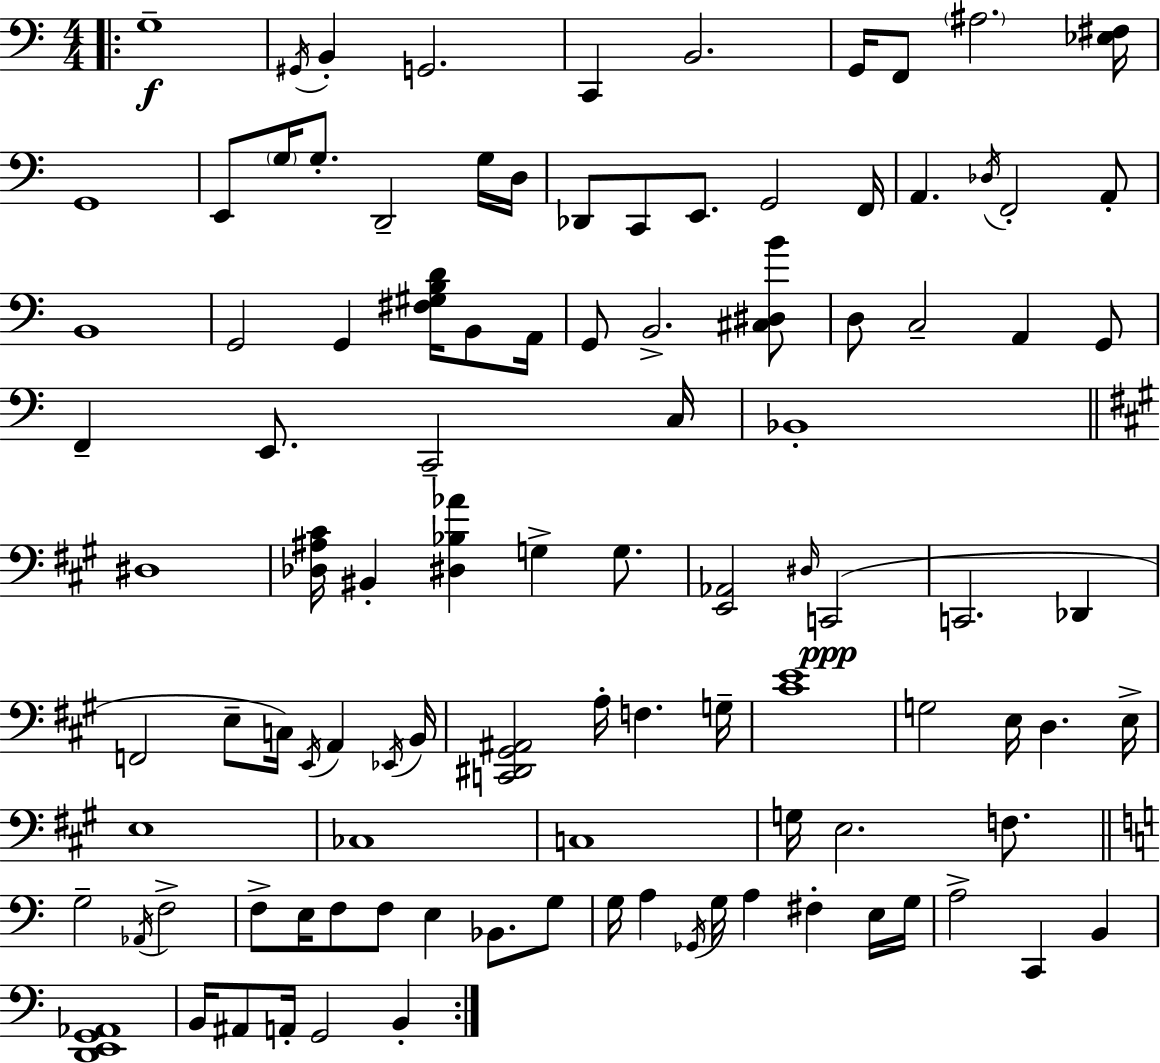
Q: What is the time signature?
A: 4/4